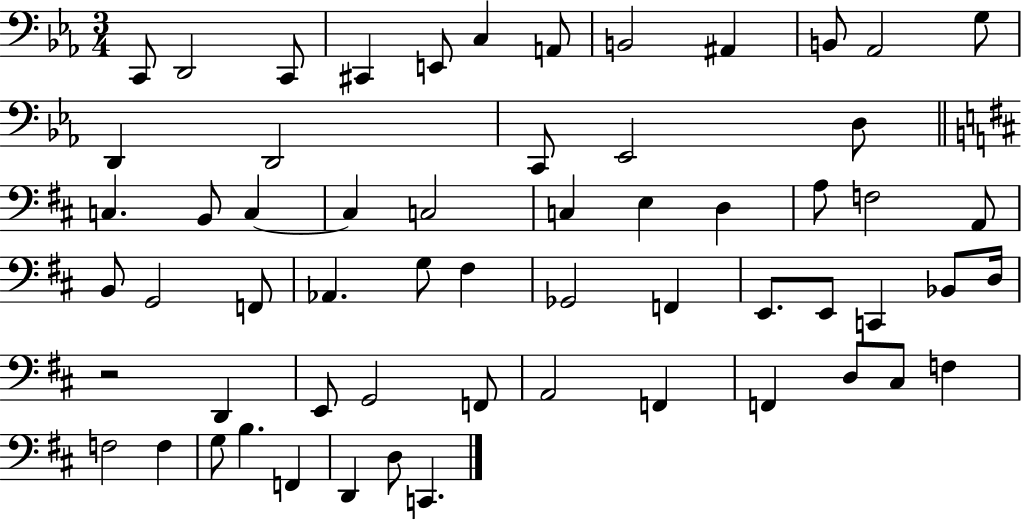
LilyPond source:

{
  \clef bass
  \numericTimeSignature
  \time 3/4
  \key ees \major
  c,8 d,2 c,8 | cis,4 e,8 c4 a,8 | b,2 ais,4 | b,8 aes,2 g8 | \break d,4 d,2 | c,8 ees,2 d8 | \bar "||" \break \key b \minor c4. b,8 c4~ | c4 c2 | c4 e4 d4 | a8 f2 a,8 | \break b,8 g,2 f,8 | aes,4. g8 fis4 | ges,2 f,4 | e,8. e,8 c,4 bes,8 d16 | \break r2 d,4 | e,8 g,2 f,8 | a,2 f,4 | f,4 d8 cis8 f4 | \break f2 f4 | g8 b4. f,4 | d,4 d8 c,4. | \bar "|."
}